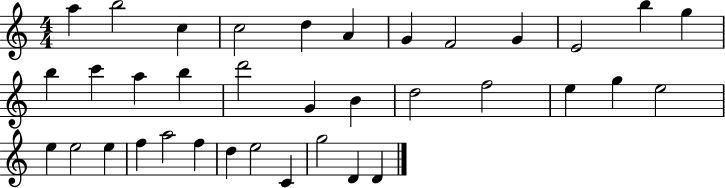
X:1
T:
M:4/4
L:1/8
K:C
a2 b4 c2 | c4 d2 A2 | G2 F4 G2 | E4 b2 g2 |
b2 c'2 a2 b2 | d'4 G2 B2 | d4 f4 | e2 g2 e4 |
e2 e4 e2 | f2 a4 f2 | d2 e4 C2 | g4 D2 D2 |]